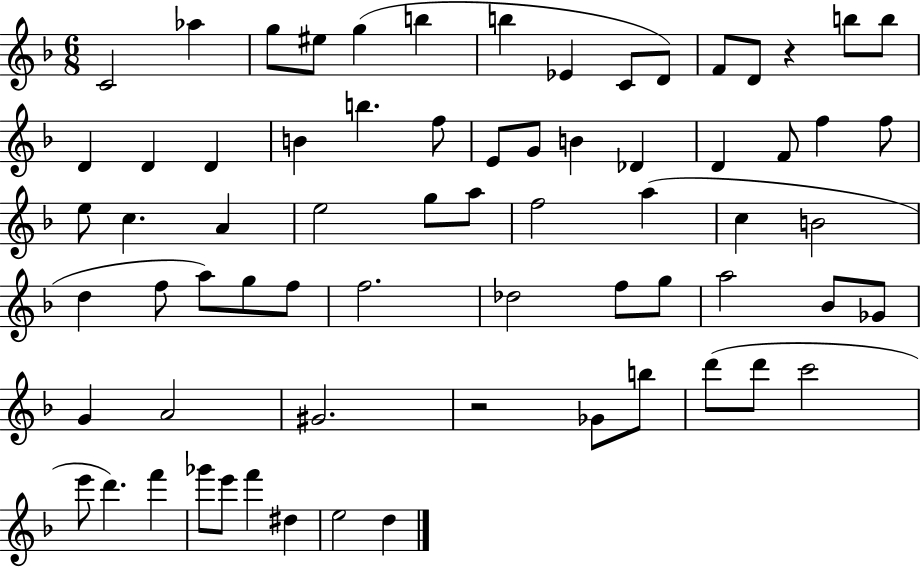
{
  \clef treble
  \numericTimeSignature
  \time 6/8
  \key f \major
  c'2 aes''4 | g''8 eis''8 g''4( b''4 | b''4 ees'4 c'8 d'8) | f'8 d'8 r4 b''8 b''8 | \break d'4 d'4 d'4 | b'4 b''4. f''8 | e'8 g'8 b'4 des'4 | d'4 f'8 f''4 f''8 | \break e''8 c''4. a'4 | e''2 g''8 a''8 | f''2 a''4( | c''4 b'2 | \break d''4 f''8 a''8) g''8 f''8 | f''2. | des''2 f''8 g''8 | a''2 bes'8 ges'8 | \break g'4 a'2 | gis'2. | r2 ges'8 b''8 | d'''8( d'''8 c'''2 | \break e'''8 d'''4.) f'''4 | ges'''8 e'''8 f'''4 dis''4 | e''2 d''4 | \bar "|."
}